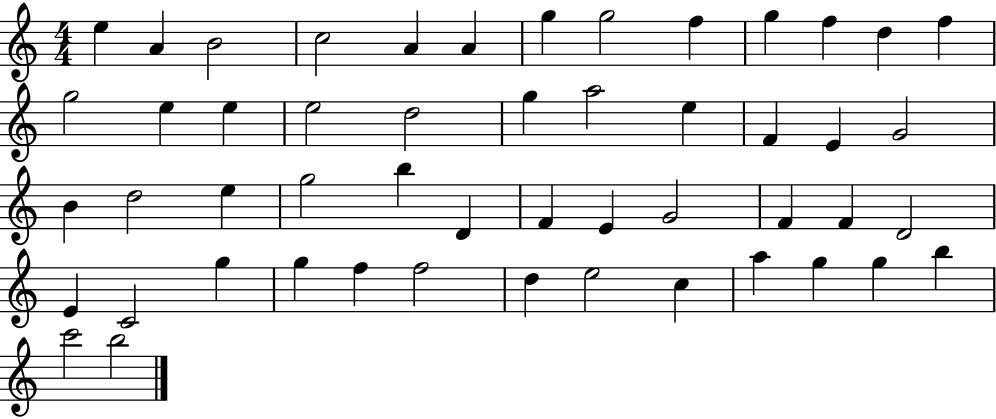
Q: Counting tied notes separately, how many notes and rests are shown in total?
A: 51